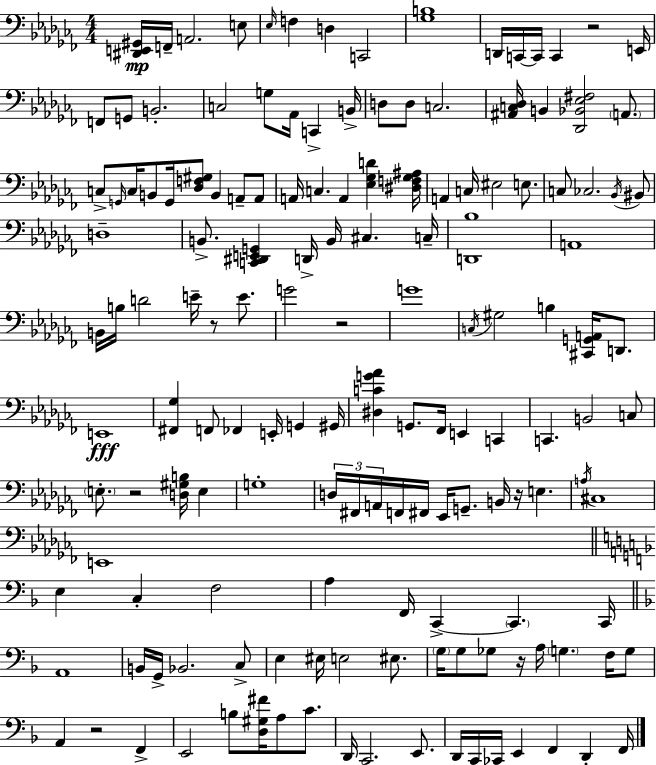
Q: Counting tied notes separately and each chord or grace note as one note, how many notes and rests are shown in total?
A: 151